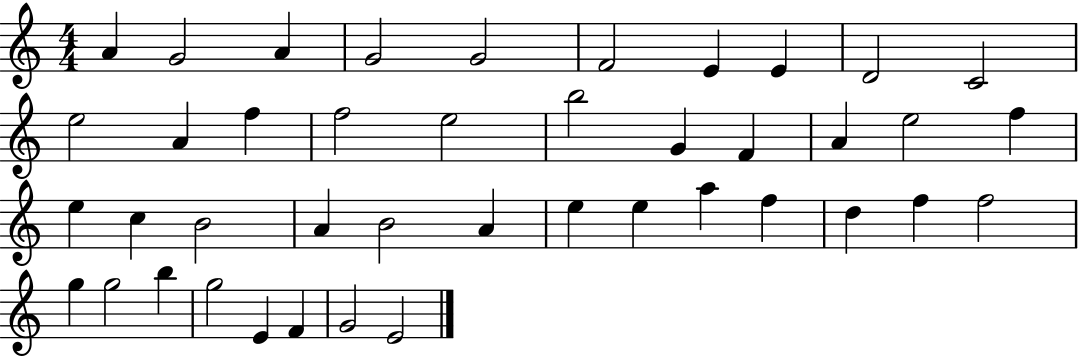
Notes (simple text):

A4/q G4/h A4/q G4/h G4/h F4/h E4/q E4/q D4/h C4/h E5/h A4/q F5/q F5/h E5/h B5/h G4/q F4/q A4/q E5/h F5/q E5/q C5/q B4/h A4/q B4/h A4/q E5/q E5/q A5/q F5/q D5/q F5/q F5/h G5/q G5/h B5/q G5/h E4/q F4/q G4/h E4/h